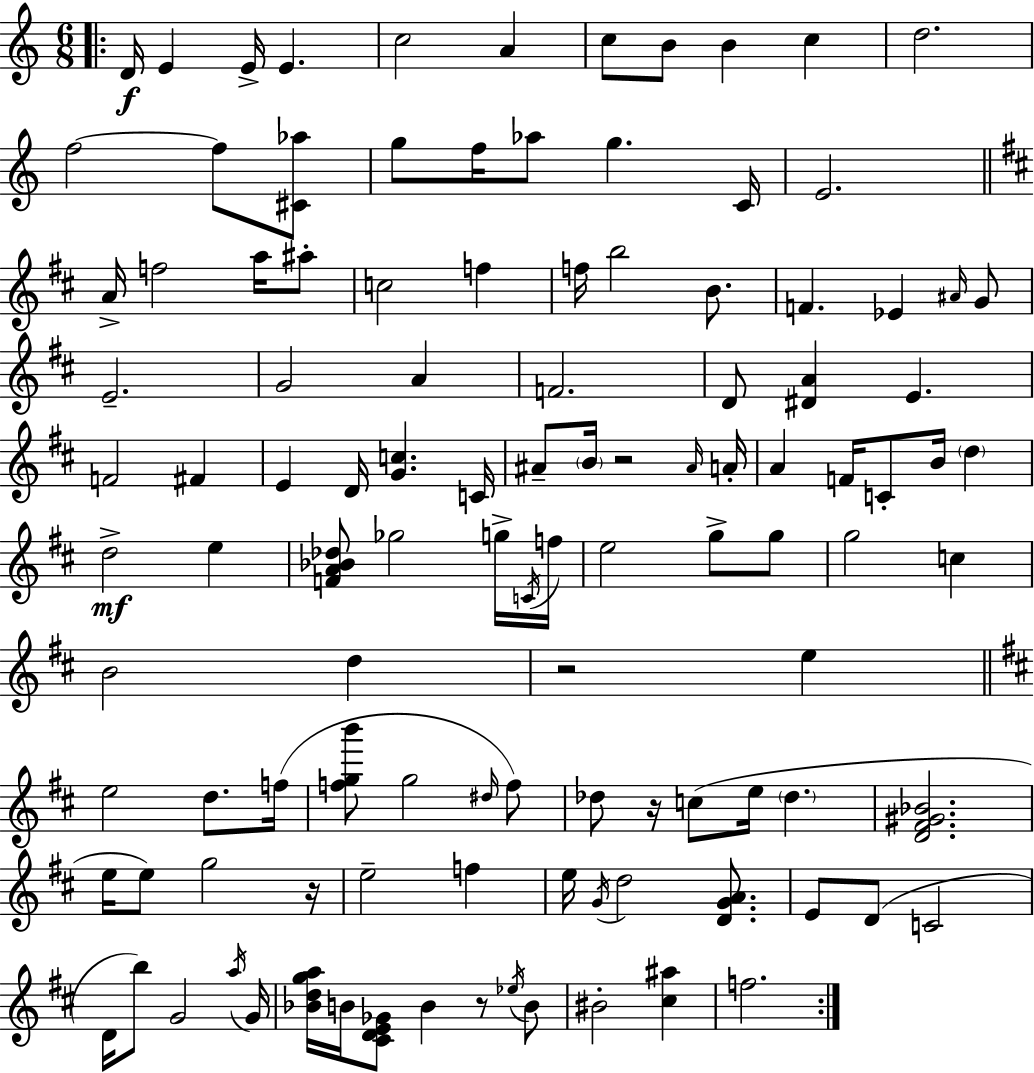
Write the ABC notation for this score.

X:1
T:
M:6/8
L:1/8
K:Am
|: !f!D/2 E2 !accent!E/2 E3 | c4 A2 | c B B2 c2 | d6 |
f4- f [^C_a] | g f/2 _a g3 C/2 | E6 ||
K:D
!accent!A/2 =f4 a/2 .^a | =c4 =f2 | =f/2 b4 B3/2 | =F3 _E2 {^A/2} G |
!tenuto!E6 | G4 A2 | =F6 | D [^DA]2 E3 |
=F4 ^F2 | E2 D/2 [G=c]3 =C/2 | !tenuto!^A B/2 z4 {^A/2} .=A/2 | A2 =F/2 .=C B/2 d2 |
!mf!!accent!d4 e2 | [=FA_B_d] _g4 !accent!=g/2 {/=C/2} =f/2 | e4 !accent!g g | g4 =c2 |
B4 d2 | z4 e2 ||
K:Bm
e4 d3/2 (=f/2 | [=fgb'] g4 {^d/2} =f) | _d z/2 (=c e/2 _d3 | [DF^G_B]6 |
e/2 e) g4 z/2 | !tenuto!e4 =f2 | e/2 {/G/2} d4 [DGA]3/2 | E (D =C4 |
D/2 b) G4 {/a/2} G/2 | [_Bdga]/2 =B/2 [CDE_G] =B2 z {/_e/2} =B | .^B4 [c^a]2 | =f6 :|